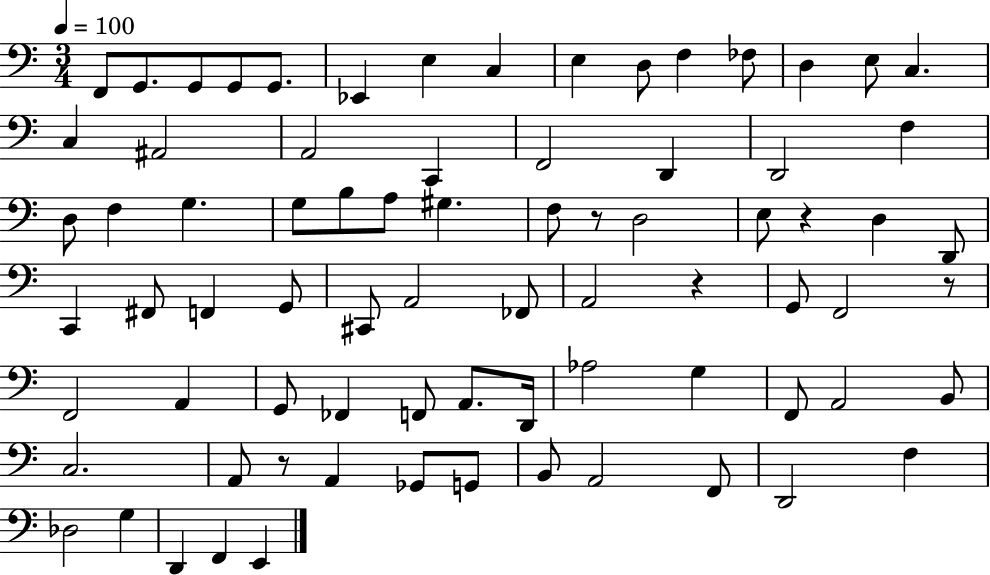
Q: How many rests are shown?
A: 5